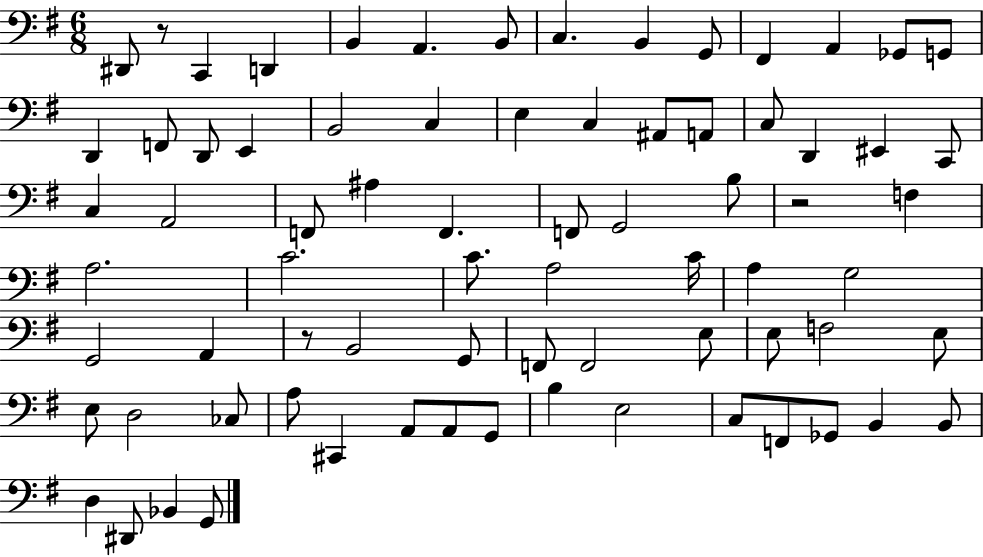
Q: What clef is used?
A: bass